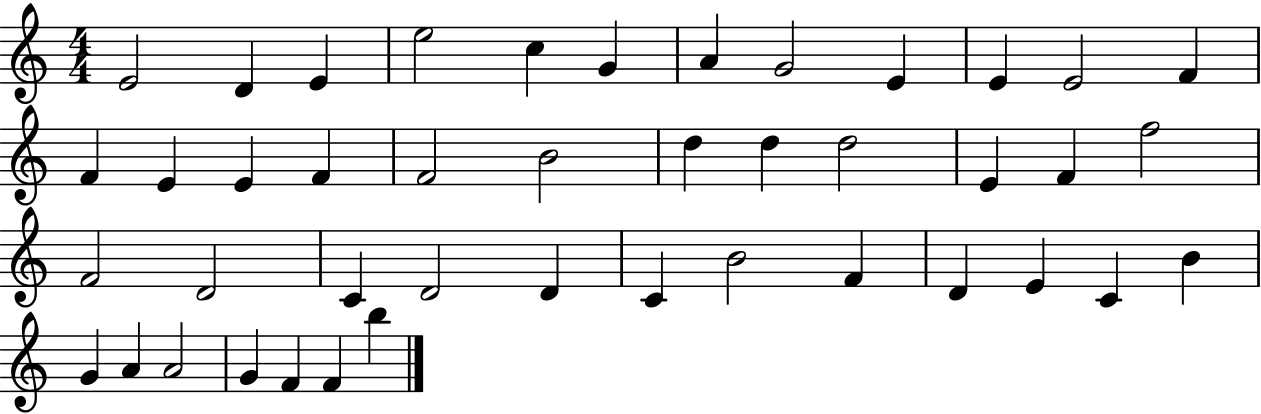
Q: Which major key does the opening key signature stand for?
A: C major